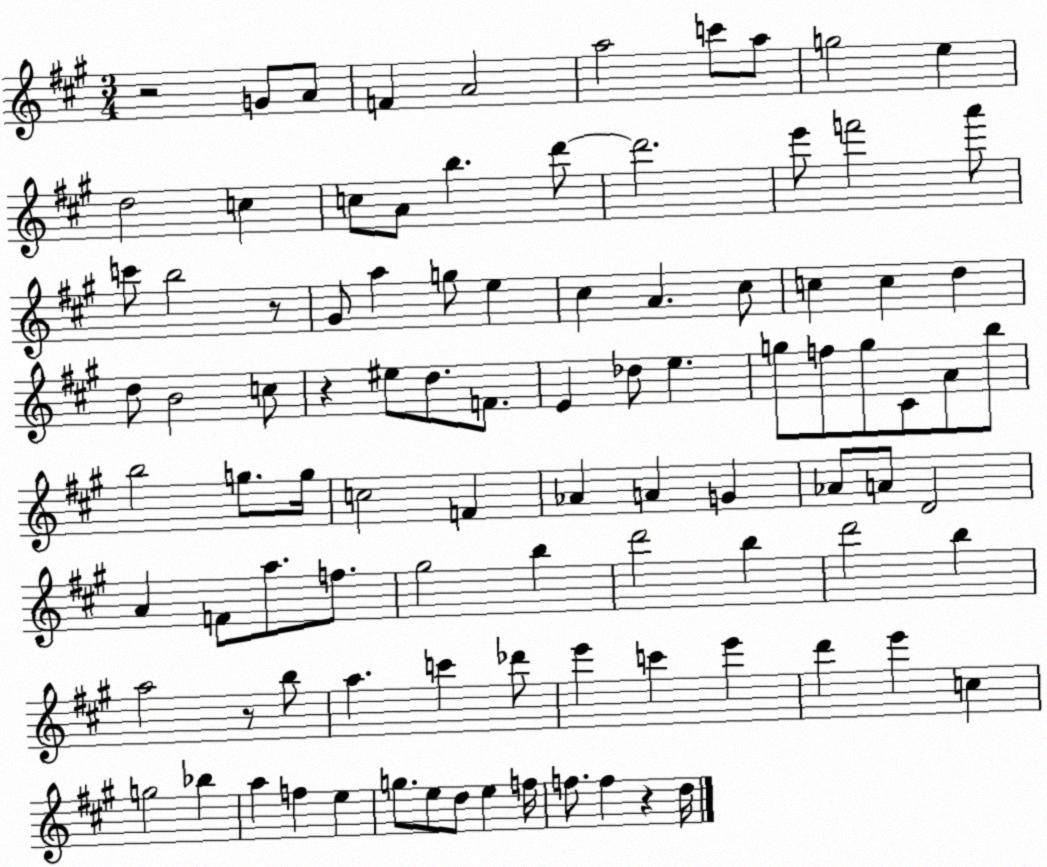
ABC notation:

X:1
T:
M:3/4
L:1/8
K:A
z4 =G A | =F2 A4 | a4 =c' a | =g4 e2 |
d4 =c2 | =c A b3 d'- | d'6 | e' =f'4 a' |
=c' b4 z | G a2 =g e2 | c2 A3 c | =c2 =c2 d2 |
d B4 =c | z2 ^e d3/2 =F3/2 | E2 _d e3 | =g =f =g C A b |
b4 =g3/2 =g/2 | =c4 =F2 | _A2 =A2 =G2 | _A =A D4 |
A2 =F a3/2 =f3/2 | g4 b2 | d'4 b2 | d'4 b2 |
a4 z b | a3 =c'2 _d' | e'2 =c'2 e'2 | d'2 e'2 =c2 |
=g4 _b2 | a2 =f2 e2 | =g3/2 e d e2 =f/2 | =f3/2 =f2 z2 d/2 |]